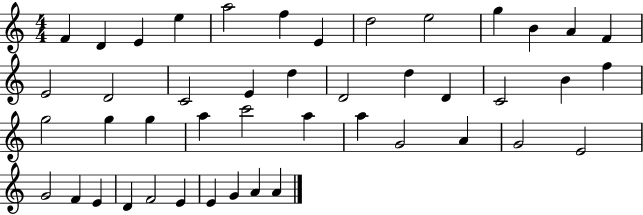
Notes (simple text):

F4/q D4/q E4/q E5/q A5/h F5/q E4/q D5/h E5/h G5/q B4/q A4/q F4/q E4/h D4/h C4/h E4/q D5/q D4/h D5/q D4/q C4/h B4/q F5/q G5/h G5/q G5/q A5/q C6/h A5/q A5/q G4/h A4/q G4/h E4/h G4/h F4/q E4/q D4/q F4/h E4/q E4/q G4/q A4/q A4/q